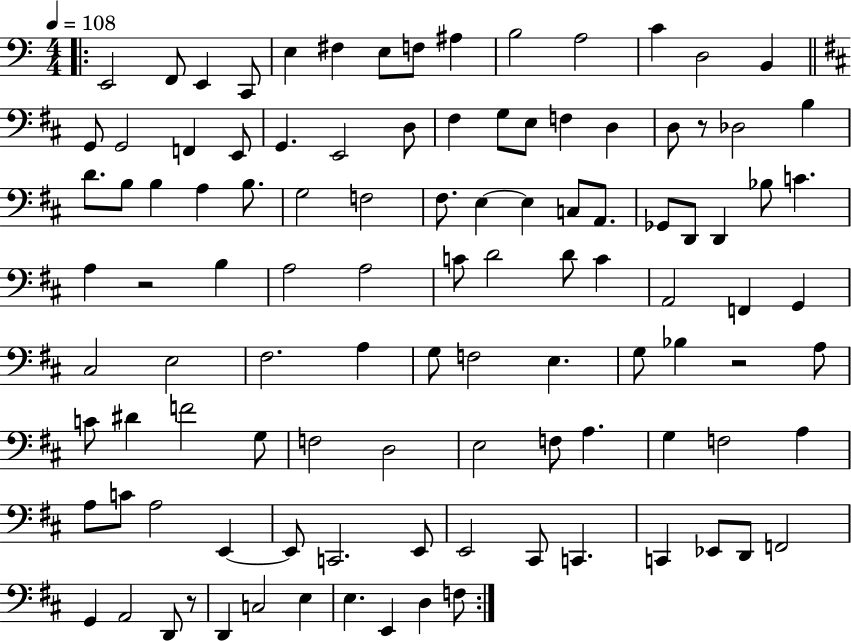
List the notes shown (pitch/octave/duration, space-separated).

E2/h F2/e E2/q C2/e E3/q F#3/q E3/e F3/e A#3/q B3/h A3/h C4/q D3/h B2/q G2/e G2/h F2/q E2/e G2/q. E2/h D3/e F#3/q G3/e E3/e F3/q D3/q D3/e R/e Db3/h B3/q D4/e. B3/e B3/q A3/q B3/e. G3/h F3/h F#3/e. E3/q E3/q C3/e A2/e. Gb2/e D2/e D2/q Bb3/e C4/q. A3/q R/h B3/q A3/h A3/h C4/e D4/h D4/e C4/q A2/h F2/q G2/q C#3/h E3/h F#3/h. A3/q G3/e F3/h E3/q. G3/e Bb3/q R/h A3/e C4/e D#4/q F4/h G3/e F3/h D3/h E3/h F3/e A3/q. G3/q F3/h A3/q A3/e C4/e A3/h E2/q E2/e C2/h. E2/e E2/h C#2/e C2/q. C2/q Eb2/e D2/e F2/h G2/q A2/h D2/e R/e D2/q C3/h E3/q E3/q. E2/q D3/q F3/e